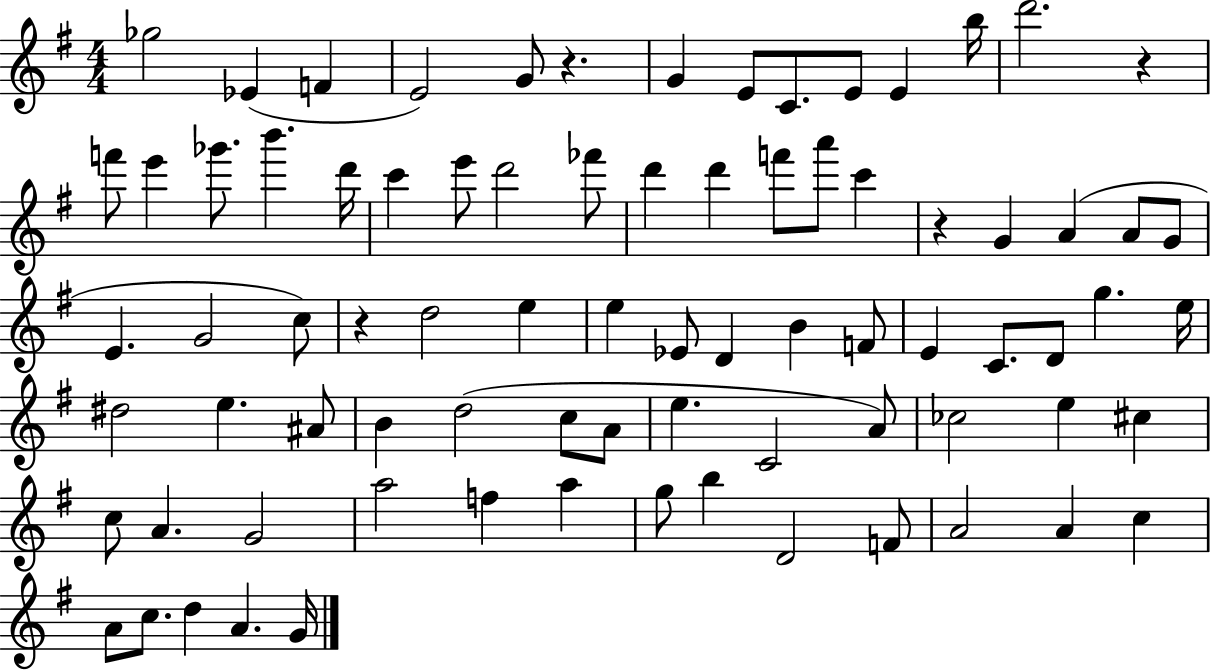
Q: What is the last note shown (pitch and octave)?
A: G4